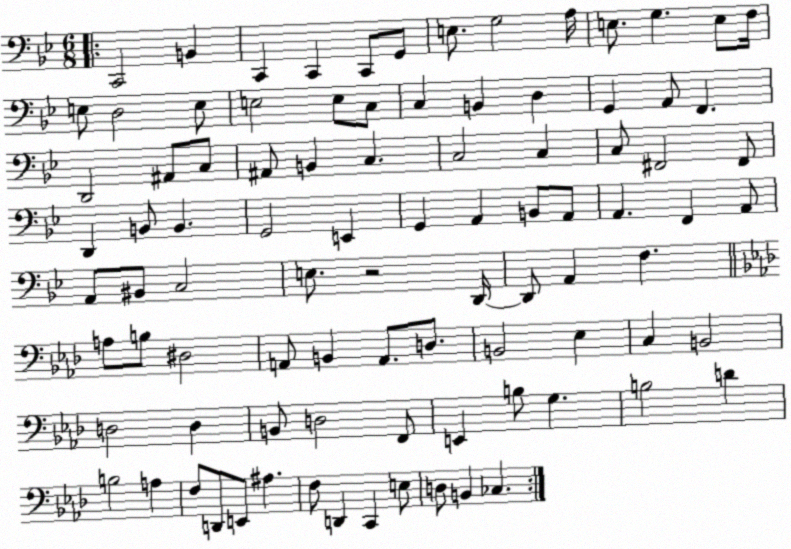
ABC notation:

X:1
T:
M:6/8
L:1/8
K:Bb clef=bass
|: C,,4 =B,,2 | C,,2 C,,2 C,, G,, | =E,3/2 G,4 A,/2 | =E,3/2 G,3 =E, F,/2 |
=E, D,4 =E, | =E,4 =E, C, | C,2 =B,,2 D,2 | G,,2 A,, F,,3 |
D,,4 ^A,, C, | ^A,, =B,,2 C,3 | C,4 C,2 | C, ^F,,4 ^F,, |
D,,2 =B,, =B,,3 | G,,4 =E,,2 | G,,2 A,,2 =B,, A,, | A,,3 F,,2 A,, |
A,, ^B,, C,4 | =E,3/2 z4 D,,/2- | D,, A,,2 F,3 ||
K:Fm clef=bass
=A, =B, ^D,4 | =A,, =B,,2 =A,,3/2 =D,3/2 | =B,,4 E,2 | C,2 =B,,4 |
=D,4 =D,2 | =B,, =D,4 F,, | =E,,2 =B, G,3 | =B,4 =D2 |
=B,4 =A,2 | F, =D,, =E,, ^A,3 | F, =D,,2 C,,2 =E, | =D, =B,,2 _C,3 :|